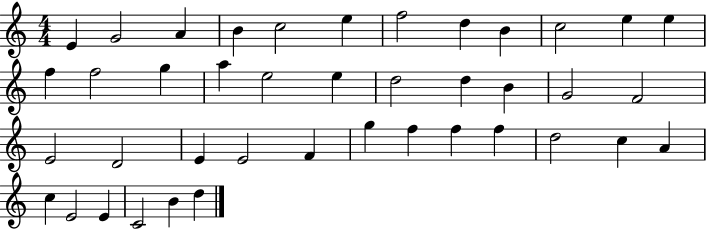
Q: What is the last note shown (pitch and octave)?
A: D5